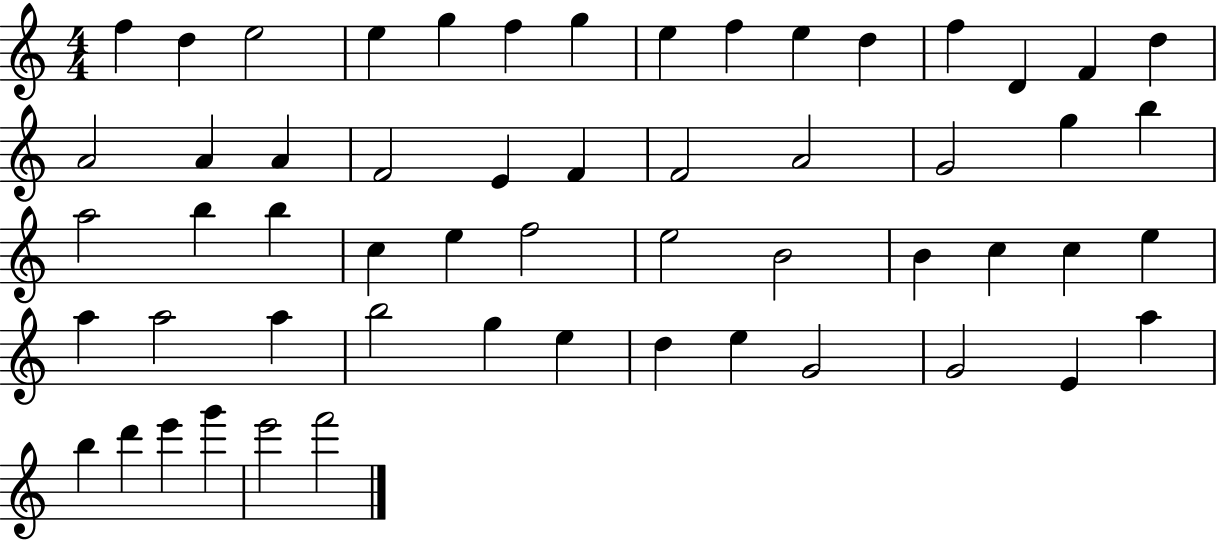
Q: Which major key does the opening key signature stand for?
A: C major